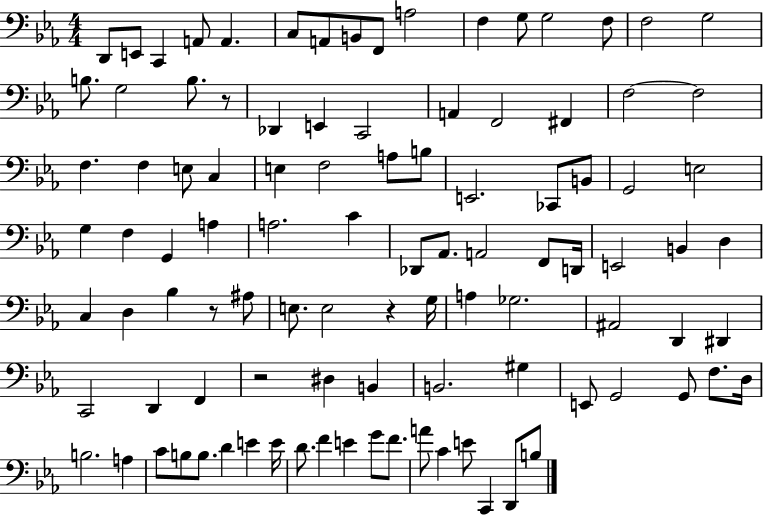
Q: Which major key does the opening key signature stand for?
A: Eb major